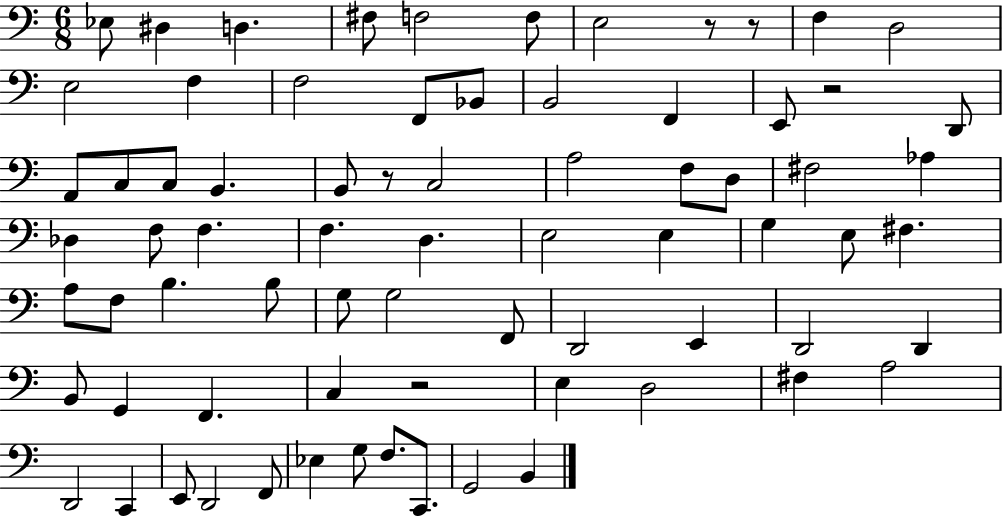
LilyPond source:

{
  \clef bass
  \numericTimeSignature
  \time 6/8
  \key c \major
  ees8 dis4 d4. | fis8 f2 f8 | e2 r8 r8 | f4 d2 | \break e2 f4 | f2 f,8 bes,8 | b,2 f,4 | e,8 r2 d,8 | \break a,8 c8 c8 b,4. | b,8 r8 c2 | a2 f8 d8 | fis2 aes4 | \break des4 f8 f4. | f4. d4. | e2 e4 | g4 e8 fis4. | \break a8 f8 b4. b8 | g8 g2 f,8 | d,2 e,4 | d,2 d,4 | \break b,8 g,4 f,4. | c4 r2 | e4 d2 | fis4 a2 | \break d,2 c,4 | e,8 d,2 f,8 | ees4 g8 f8. c,8. | g,2 b,4 | \break \bar "|."
}